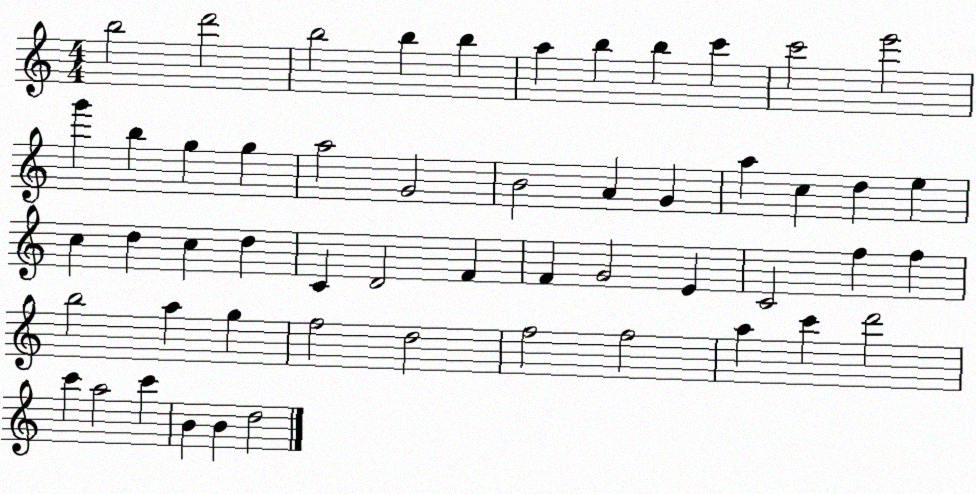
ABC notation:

X:1
T:
M:4/4
L:1/8
K:C
b4 d'4 | b4 b2 b2 | a2 b2 b2 c'2 | c'4 e'4 |
g'2 b2 g2 g2 | a4 G4 | B4 A2 G2 | a2 c2 d2 e2 |
c2 d2 c2 d2 | C2 D4 F2 | F2 G4 E2 | C4 f2 f2 |
b4 a2 g2 | f4 d4 | f4 f4 | a2 c'2 d'4 |
c'2 a4 c'2 | B2 B2 d4 |]